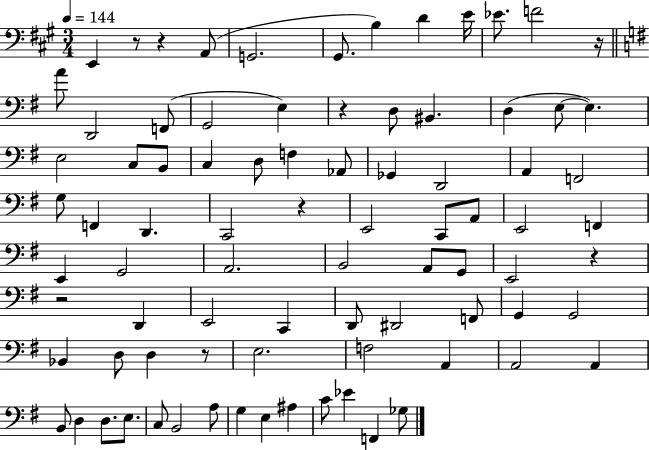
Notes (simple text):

E2/q R/e R/q A2/e G2/h. G#2/e. B3/q D4/q E4/s Eb4/e. F4/h R/s A4/e D2/h F2/e G2/h E3/q R/q D3/e B#2/q. D3/q E3/e E3/q. E3/h C3/e B2/e C3/q D3/e F3/q Ab2/e Gb2/q D2/h A2/q F2/h G3/e F2/q D2/q. C2/h R/q E2/h C2/e A2/e E2/h F2/q E2/q G2/h A2/h. B2/h A2/e G2/e E2/h R/q R/h D2/q E2/h C2/q D2/e D#2/h F2/e G2/q G2/h Bb2/q D3/e D3/q R/e E3/h. F3/h A2/q A2/h A2/q B2/e D3/q D3/e. E3/e. C3/e B2/h A3/e G3/q E3/q A#3/q C4/e Eb4/q F2/q Gb3/e